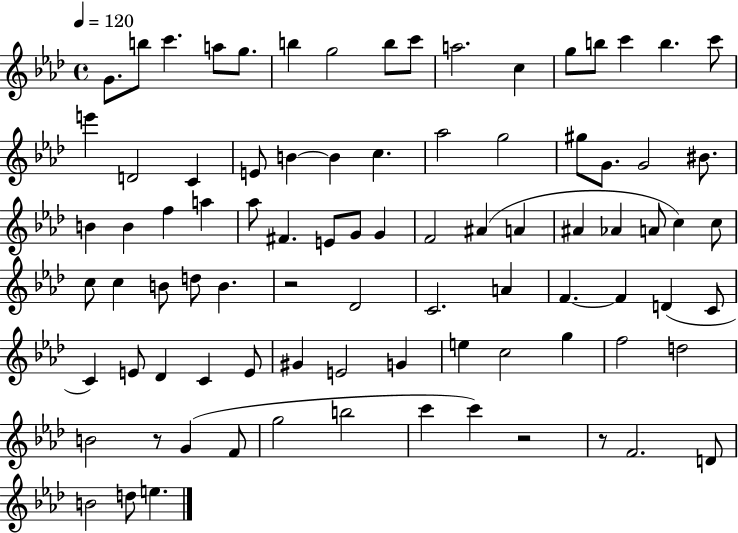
G4/e. B5/e C6/q. A5/e G5/e. B5/q G5/h B5/e C6/e A5/h. C5/q G5/e B5/e C6/q B5/q. C6/e E6/q D4/h C4/q E4/e B4/q B4/q C5/q. Ab5/h G5/h G#5/e G4/e. G4/h B#4/e. B4/q B4/q F5/q A5/q Ab5/e F#4/q. E4/e G4/e G4/q F4/h A#4/q A4/q A#4/q Ab4/q A4/e C5/q C5/e C5/e C5/q B4/e D5/e B4/q. R/h Db4/h C4/h. A4/q F4/q. F4/q D4/q C4/e C4/q E4/e Db4/q C4/q E4/e G#4/q E4/h G4/q E5/q C5/h G5/q F5/h D5/h B4/h R/e G4/q F4/e G5/h B5/h C6/q C6/q R/h R/e F4/h. D4/e B4/h D5/e E5/q.